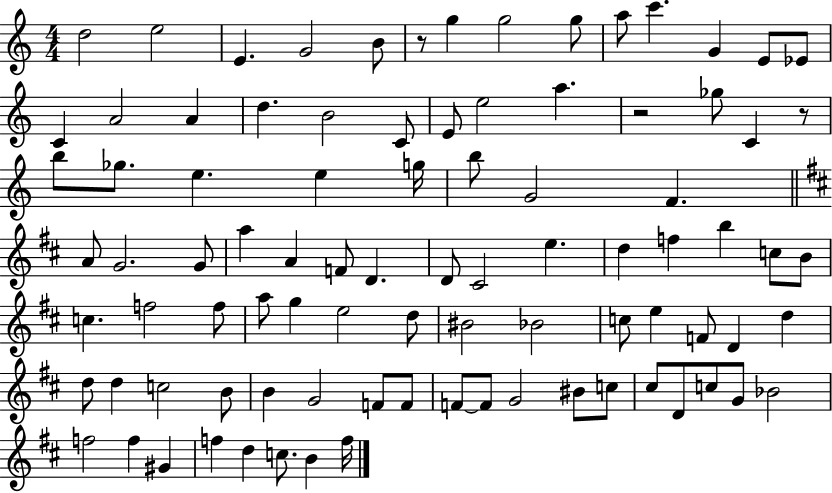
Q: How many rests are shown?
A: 3